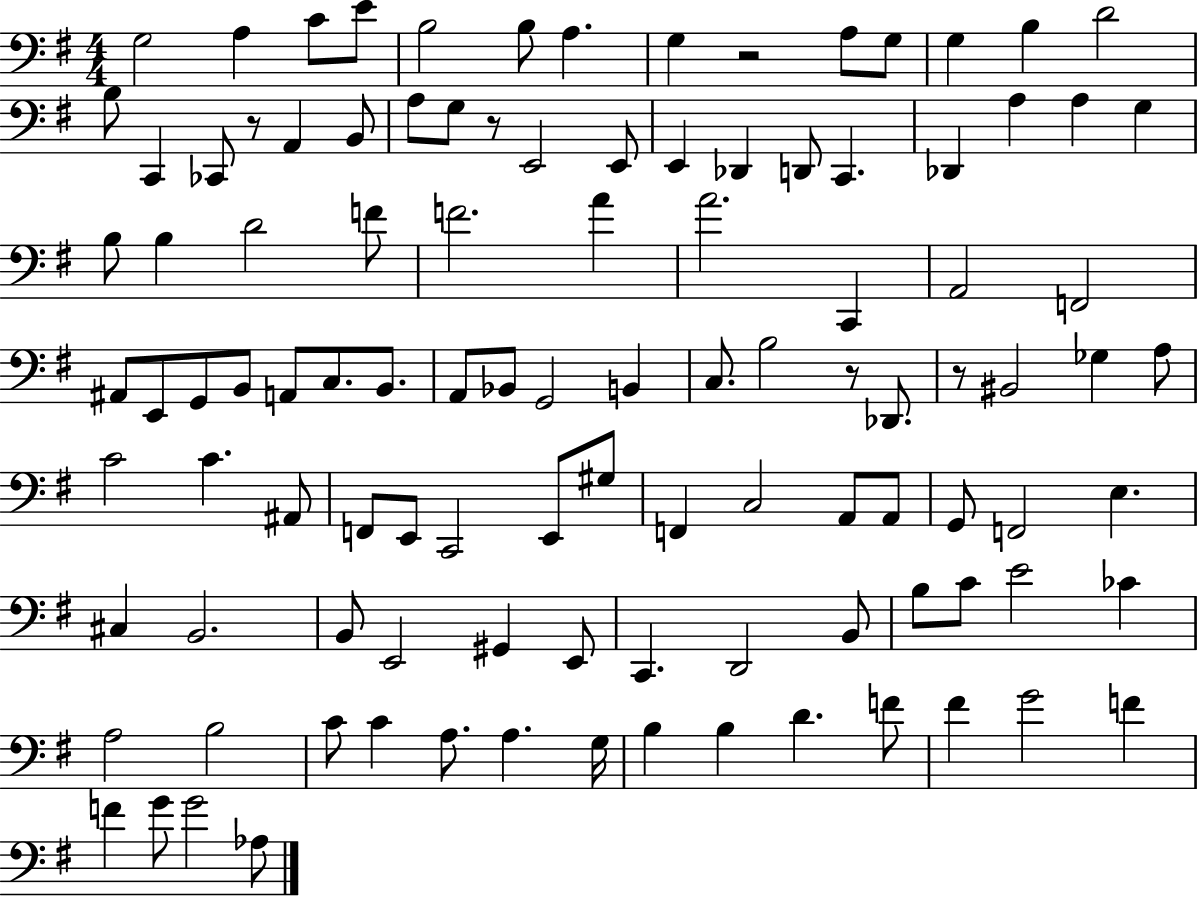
X:1
T:
M:4/4
L:1/8
K:G clef=bass
G,4 A,2 C E | B,4 B, A,3 | G,2 z4 A, G, | G,2 B,2 D4 |
B, C,,2 _C,, z A,,2 B,, | A, G, z E,,4 E,, | E,,2 _D,,2 =D,, C,,3 | _D,,2 A,2 A,2 G,2 |
B, B,2 D4 =F | =F6 A2 | A6 C,,2 | A,,4 =F,,4 |
^A,, E,, G,, B,, =A,, C,3/2 B,,3/2 | A,, _B,, G,,4 =B,,2 | C,3/2 B,4 z _D,,3/2 | z ^B,,4 _G,2 A, |
C4 C3 ^A,, | =F,, E,, C,,4 E,, ^G, | =F,,2 C,4 A,, A,, | G,, =F,,4 E,3 |
^C,2 B,,6 | B,, E,,4 ^G,,2 E,, | C,,3 D,,4 B,, | B, C E4 _C2 |
A,4 B,4 | C C2 A,3/2 A,3 G,/2 | B,2 B,2 D3 =F | F2 G4 =F2 |
=F2 G G4 _A, |]